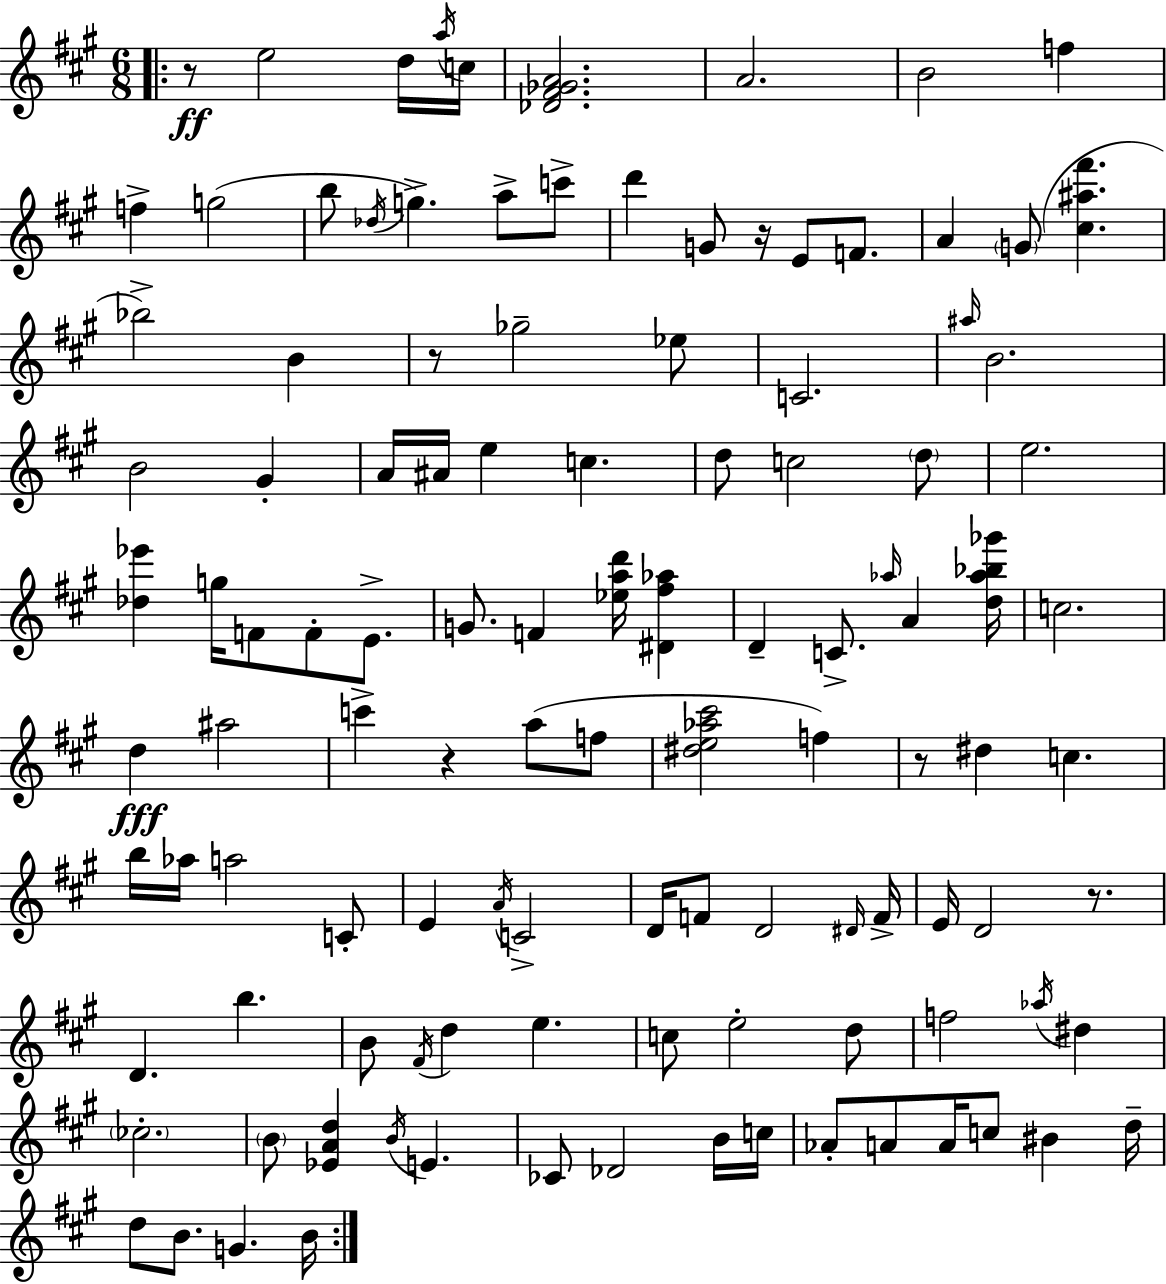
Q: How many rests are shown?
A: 6